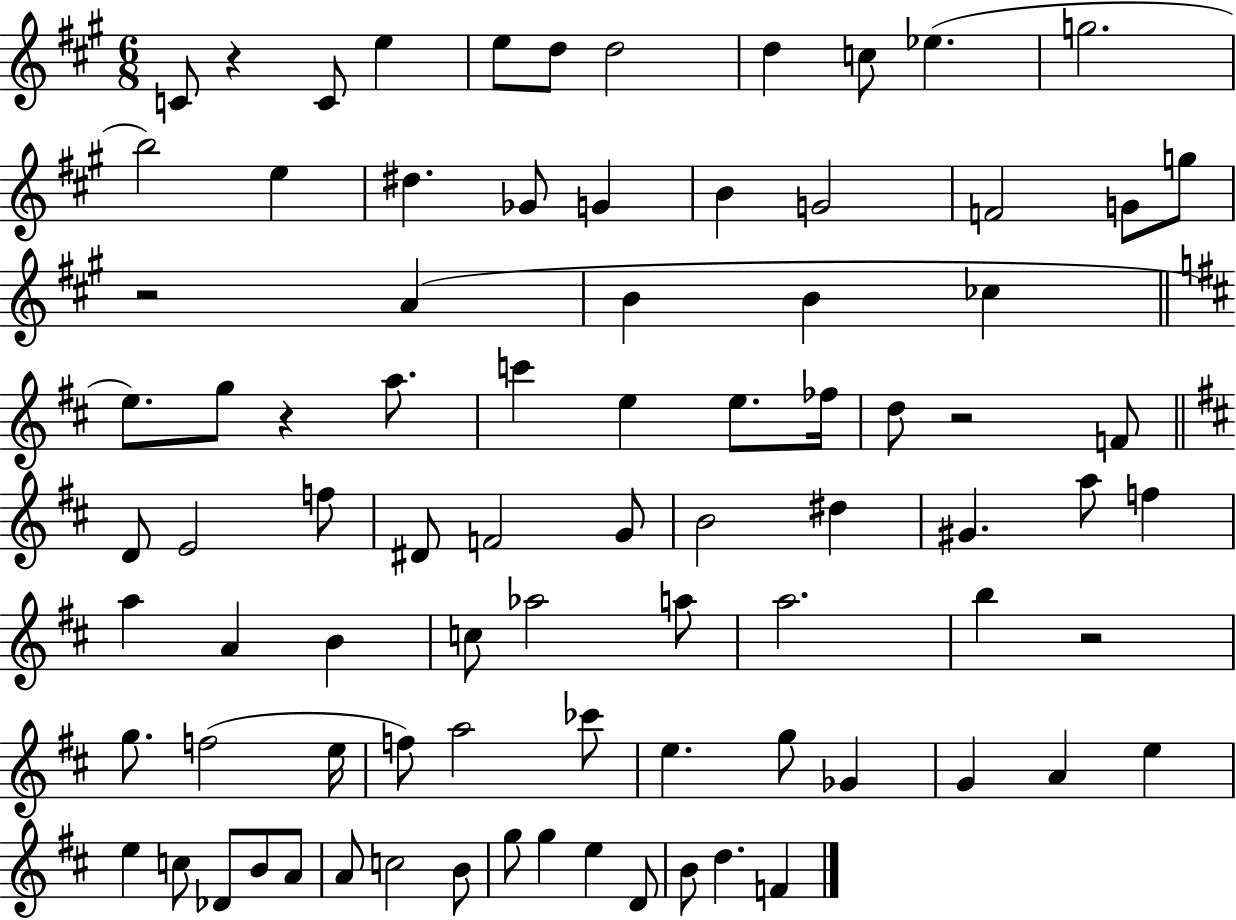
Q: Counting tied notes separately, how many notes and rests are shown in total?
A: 84